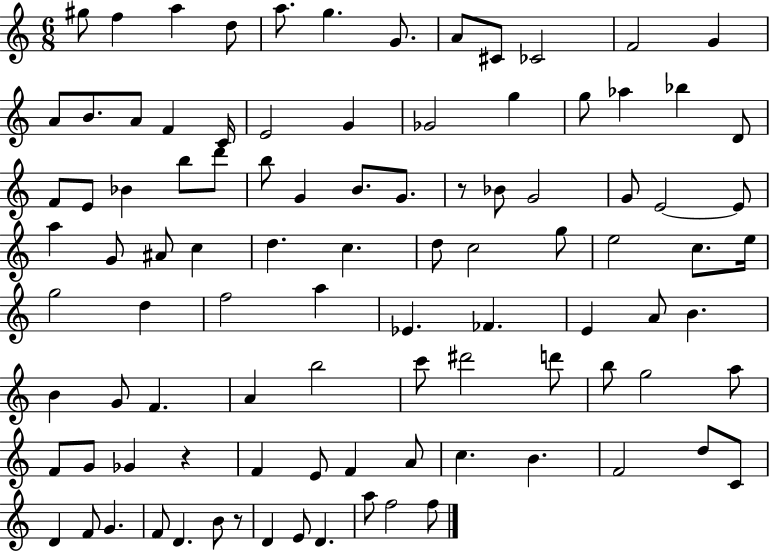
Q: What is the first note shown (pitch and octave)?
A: G#5